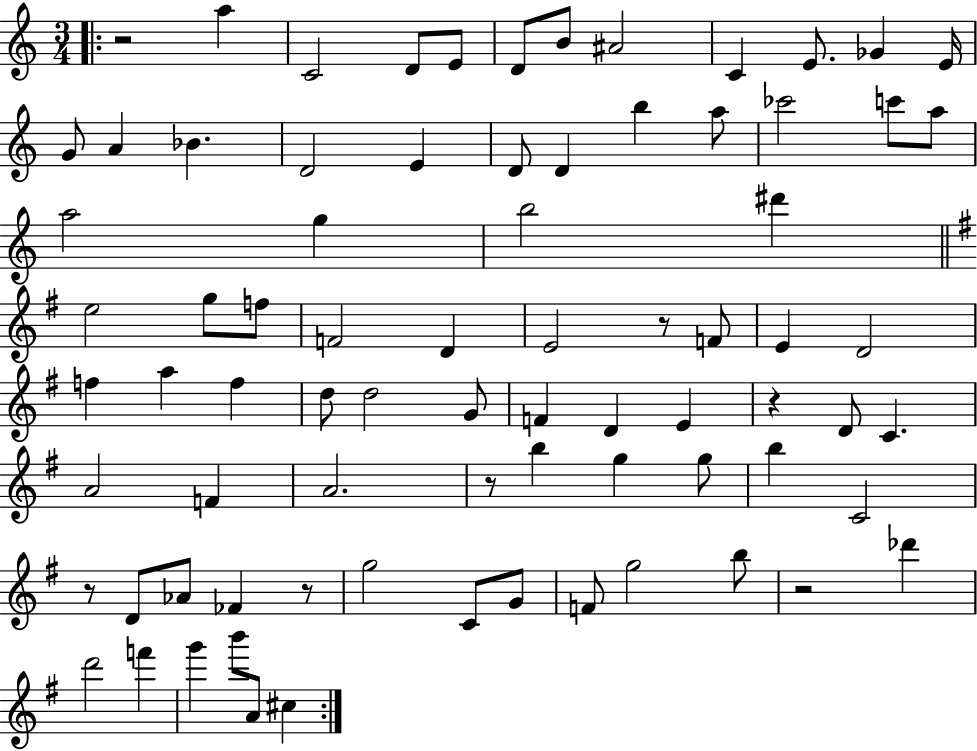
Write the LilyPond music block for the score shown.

{
  \clef treble
  \numericTimeSignature
  \time 3/4
  \key c \major
  \repeat volta 2 { \bar ".|:" r2 a''4 | c'2 d'8 e'8 | d'8 b'8 ais'2 | c'4 e'8. ges'4 e'16 | \break g'8 a'4 bes'4. | d'2 e'4 | d'8 d'4 b''4 a''8 | ces'''2 c'''8 a''8 | \break a''2 g''4 | b''2 dis'''4 | \bar "||" \break \key g \major e''2 g''8 f''8 | f'2 d'4 | e'2 r8 f'8 | e'4 d'2 | \break f''4 a''4 f''4 | d''8 d''2 g'8 | f'4 d'4 e'4 | r4 d'8 c'4. | \break a'2 f'4 | a'2. | r8 b''4 g''4 g''8 | b''4 c'2 | \break r8 d'8 aes'8 fes'4 r8 | g''2 c'8 g'8 | f'8 g''2 b''8 | r2 des'''4 | \break d'''2 f'''4 | g'''4 b'''8 a'8 cis''4 | }
}